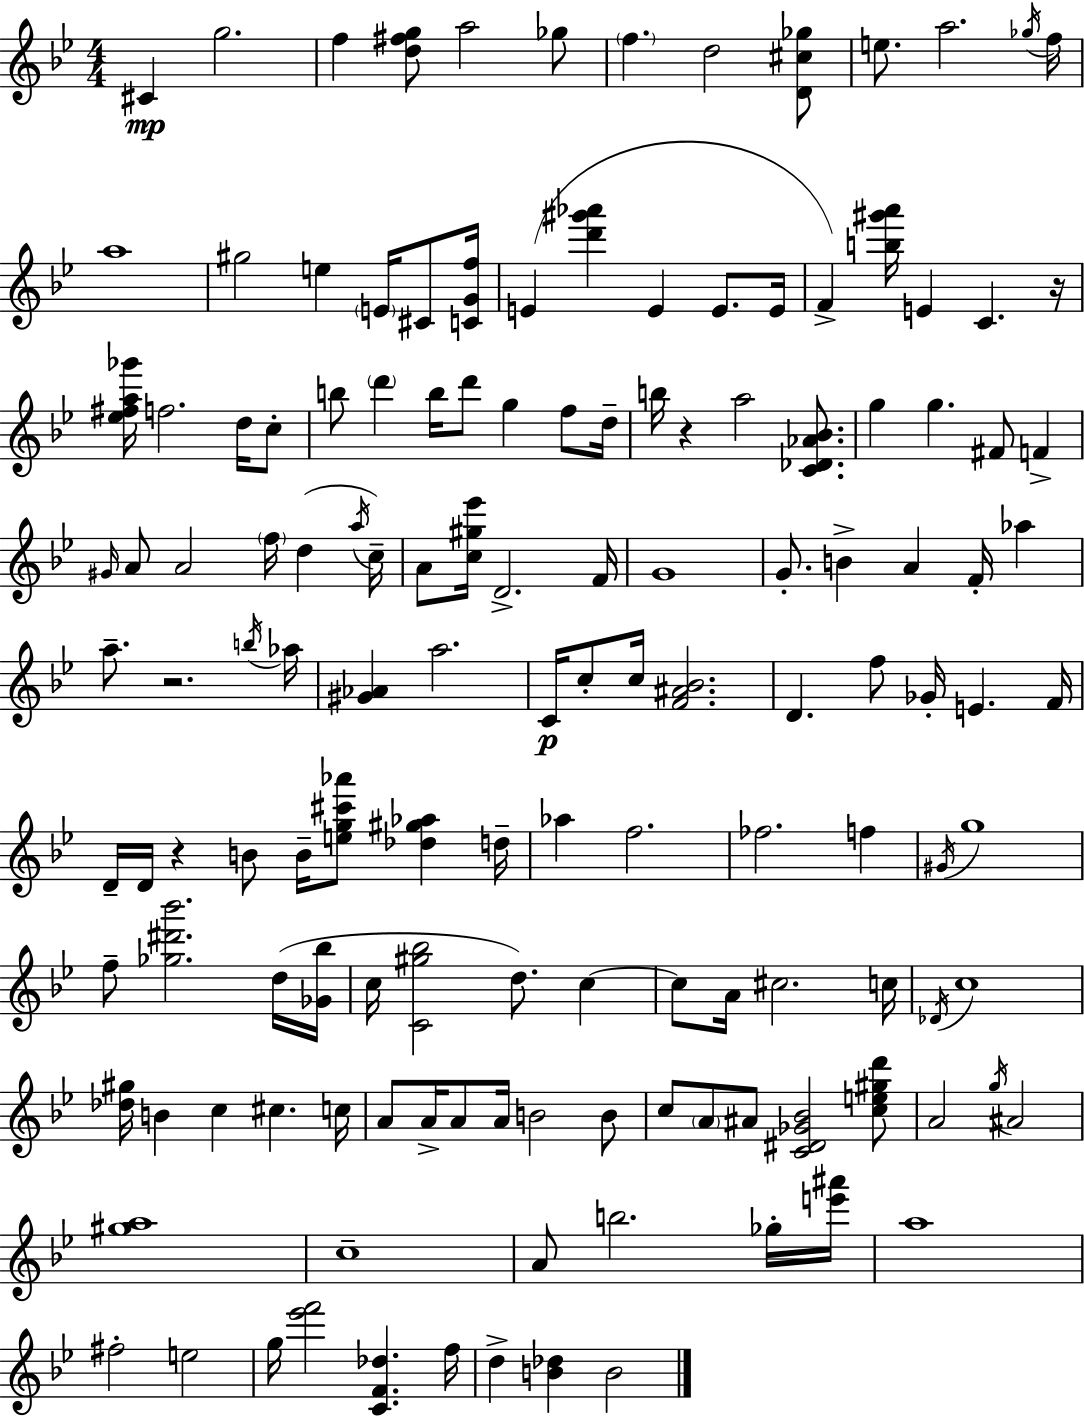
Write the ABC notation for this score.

X:1
T:
M:4/4
L:1/8
K:Gm
!mp!^C2 g6 | f2 [d^fg] a4 _g | f3 d4 [D^c_g] | =e3/2 a6 {/_g/2} f/2 |
a8 | ^g4 =e2 =E/2 ^C [=C=Gf]/2 | (=E2 [d'^g'_a']2 =E2 =E3/2 =E/2 | !accent!F2) [=b^g'a']/2 =E2 C3 z/2 |
[e^fa_g']/2 =f6 d/2 .c | =b d'2 =b/2 d' g2 f !tenuto!d/2 | =b/2 z2 a4 [C_D_A_B]3/2 | g2 g3 ^F !accent!=F2 |
{^G/2} A A4 f/2 (d2 {/a/2} !tenuto!c/2) | A [c^ge']/2 !accent!D6 F/2 | G8 | .G3/2 !accent!=B2 A2 .F/2 _a2 |
!tenuto!a3/2 z6 {/=b/2} _a/2 | [^G_A]2 =a6 | !p!C/2 .c c/2 [F^AB]6 | D3 f ._G/2 =E3 F/2 |
!tenuto!D/2 D/2 z2 =B !tenuto!=B/2 [=eg^c'_a'] [_d^g_a]2 !tenuto!=d/2 | _a2 f6 | _f6 =f2 | {/^G/2} =g8 |
!tenuto!f [_g^d'b']6 (=d/2 [_Gb]/2 | c/2 [C^gb]4 d3/2) c2- | c A/2 ^c6 =c/2 | {/_D/2} c8 |
[_d^g]/2 =B2 c2 ^c3 =c/2 | A !accent!A/2 A A/2 =B4 =B | c A ^A [C^D_GB]4 [c=e^g=d'] | A4 {/g/2} ^A4 |
[^ga]8 | !tenuto!c8 | A =b6 ._g/2 [=e'^a']/2 | a8 |
.^f4 =e4 | g/2 [e'f']4 [CF_d]3 f/2 | !accent!d2 [=B_d]2 =B4 |]